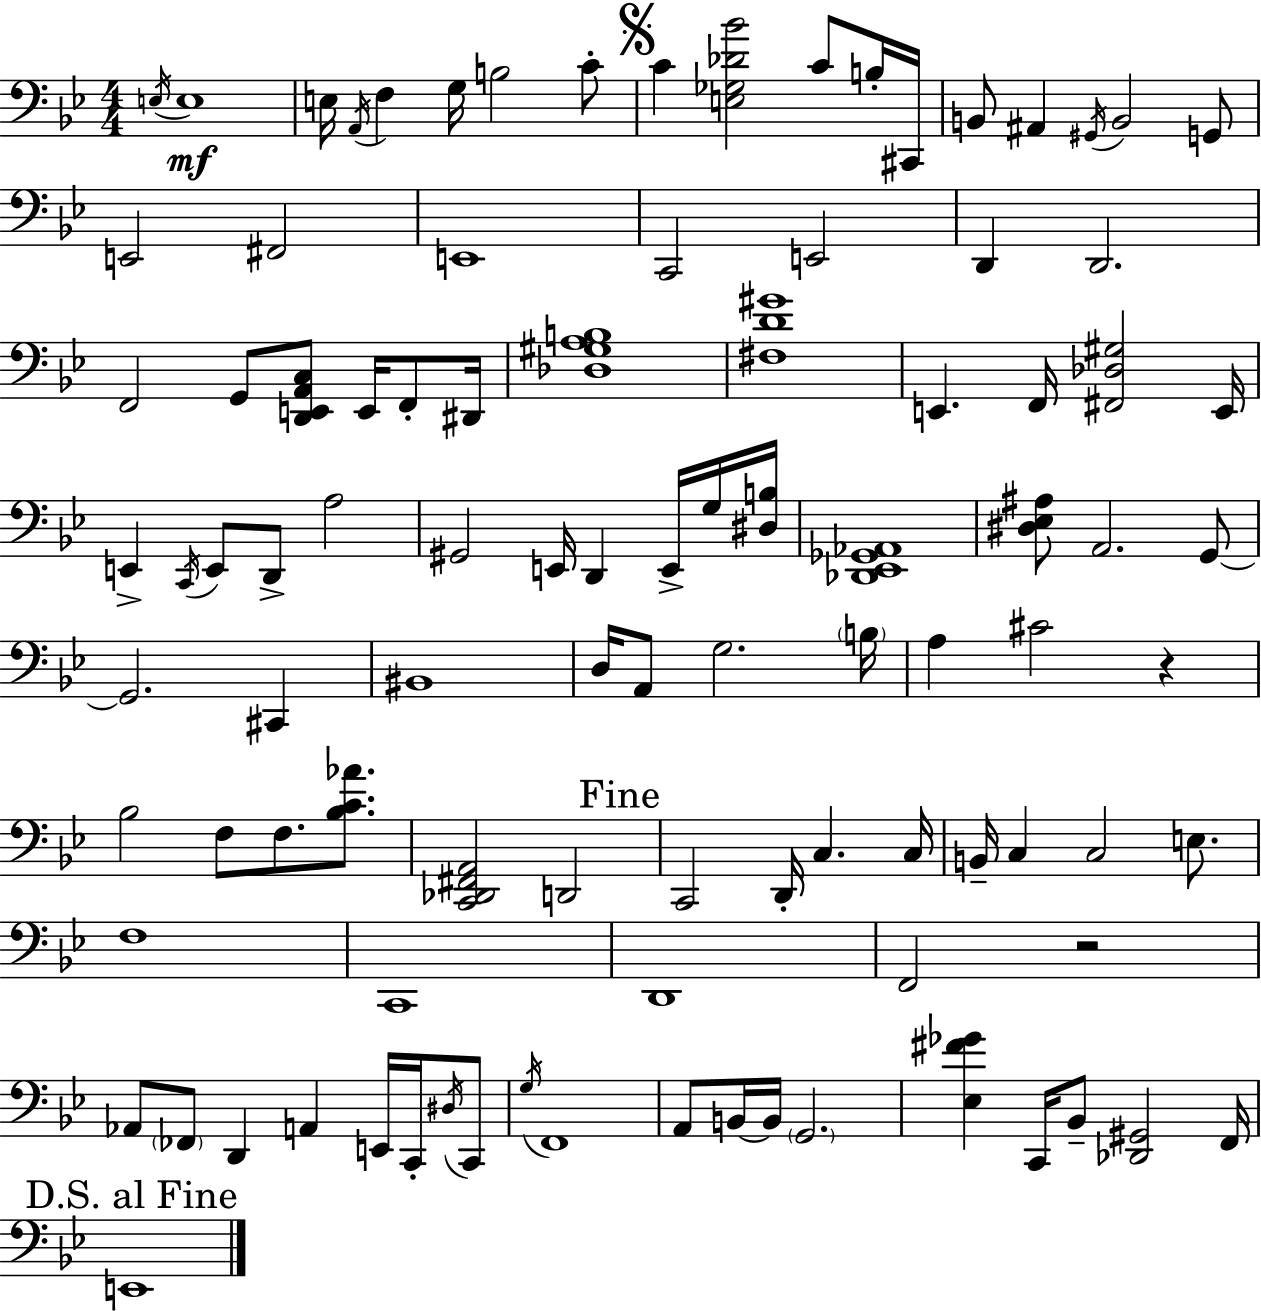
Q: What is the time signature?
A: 4/4